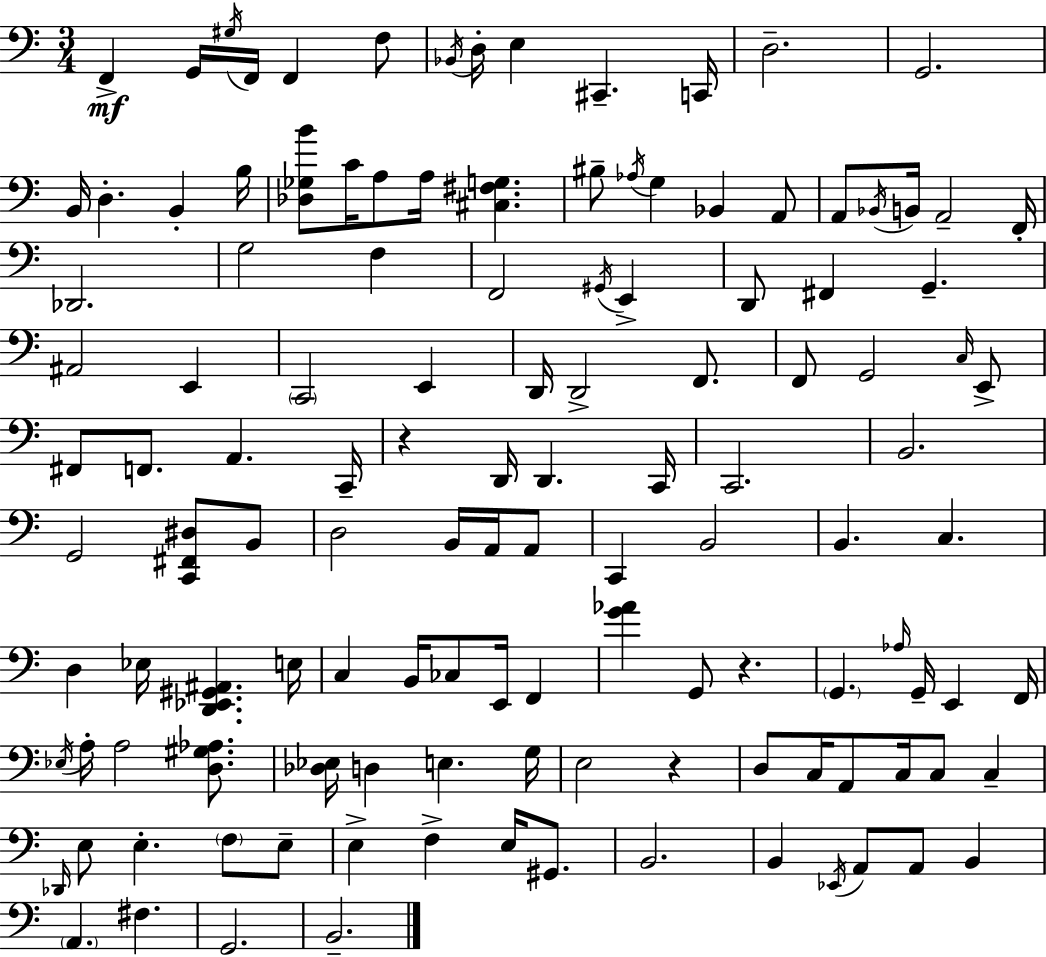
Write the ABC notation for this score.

X:1
T:
M:3/4
L:1/8
K:C clef=bass
!mf!!accent!F,,2 G,,/2 {/^G,/2} F,,/2 F,,2 F, | {/_B,,/2} .D,/2 E,2 !tenuto!^C,,3 =C,,/2 | !tenuto!D,6 | G,,6 |
B,,/2 .D,3 .B,,2 B,/2 | [_D,_G,B] C/2 A, A,/2 [^C,^F,=G,]3 | !tenuto!^B, {/_A,/2} G,2 _B,,2 =A,, | A,, {/_B,,/2} =B,,/2 !tenuto!A,,4 .F,,/2 |
_D,,6 | G,4 F,2 | F,,4 {/^G,,/2} !accent!E,,2 | D,, ^F,,2 !tenuto!G,,3 |
^A,,4 E,,2 | C,,4 E,,2 | D,,/2 !accent!D,,4 F,,3/2 | F,, G,,4 {C,/2} !accent!E,, |
^F,, =F,,3/2 A,,3 !tenuto!C,,/2 | z2 D,,/2 D,,3 C,,/2 | C,,6 | B,,6 |
G,,4 [C,,^F,,^D,] B,, | D,4 B,,/2 A,,/2 A,, | C,,2 B,,4 | B,,3 C,3 |
D,2 _E,/2 [D,,_E,,^G,,^A,,]3 =E,/2 | C,2 B,,/2 _C, E,,/2 F,,2 | [G_A]2 G,, z3 | G,,3 {_A,/2} !tenuto!G,,/2 E,,2 F,,/2 |
{/_E,/2} .A,/2 A,4 [D,^G,_A,]3/2 | [_D,_E,]/2 =D,2 =E,3 G,/2 | E,4 z2 | D, C,/2 A,, C,/2 C, !tenuto!C,2 |
{_D,,/2} E, .E,3 F, !tenuto!E, | !accent!E,2 !accent!F,2 E,/2 ^G,,3/2 | B,,6 | B,,2 {/_E,,/2} A,, A,, B,,2 |
A,,3 ^F,3 | G,,6 | !tenuto!B,,6 |]